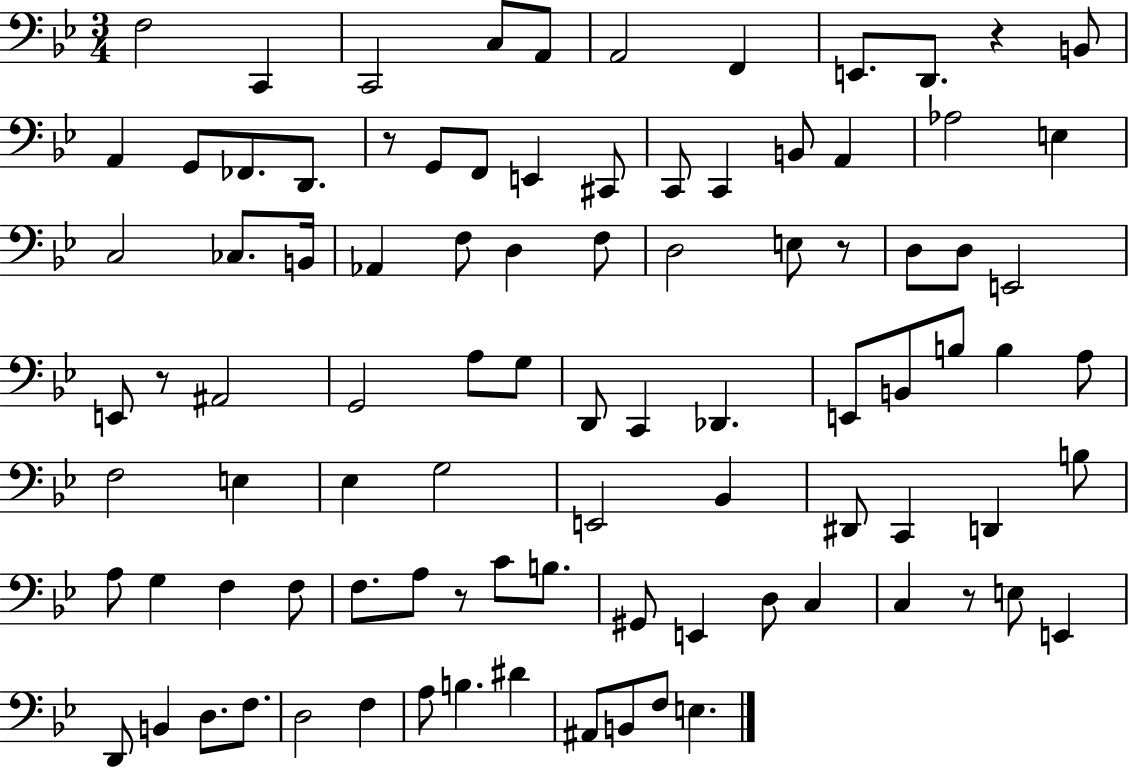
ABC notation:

X:1
T:
M:3/4
L:1/8
K:Bb clef=bass
F,4 C,,2 | C,,4 C, A,, | A,,4 F,,2 | =E,,3/2 D,,3/2 z2 =B,, |
A,,2 G,, _F,,3/2 D,,3/2 | z G,, F,, =E,,2 ^C,, | C,, C,,2 =B,, A,,2 | _A,4 =E,2 |
C,4 _C,3/2 =B,,/2 | _A,,2 F, D,2 F, | D,4 =E, z | D, D, =E,,4 |
=E,, z ^A,,4 | G,,4 A, G, | D,, C,,2 _D,,3 | =E,, =B,, =B, =B,2 A, |
F,4 =E,2 | E,2 G,4 | =E,,4 B,,2 | ^D,, C,,2 =D,,2 =B, |
A, G,2 F,2 F, | F,3/2 A, z C =B,3/2 | ^G,, =E,,2 D, C,2 | C,2 z =E, =E,,2 |
D,, =B,,2 D,3/2 F,3/2 | D,4 F,2 | A, =B,3 ^D2 | ^A,, =B,, F, =E,3 |]